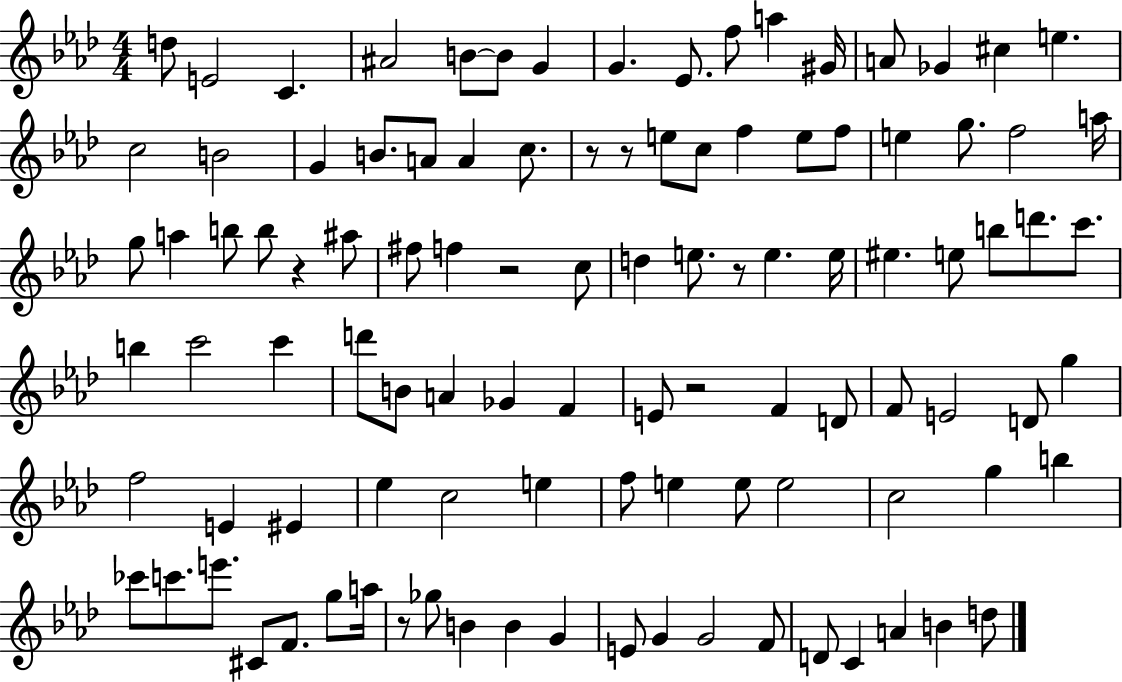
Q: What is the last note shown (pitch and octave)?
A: D5